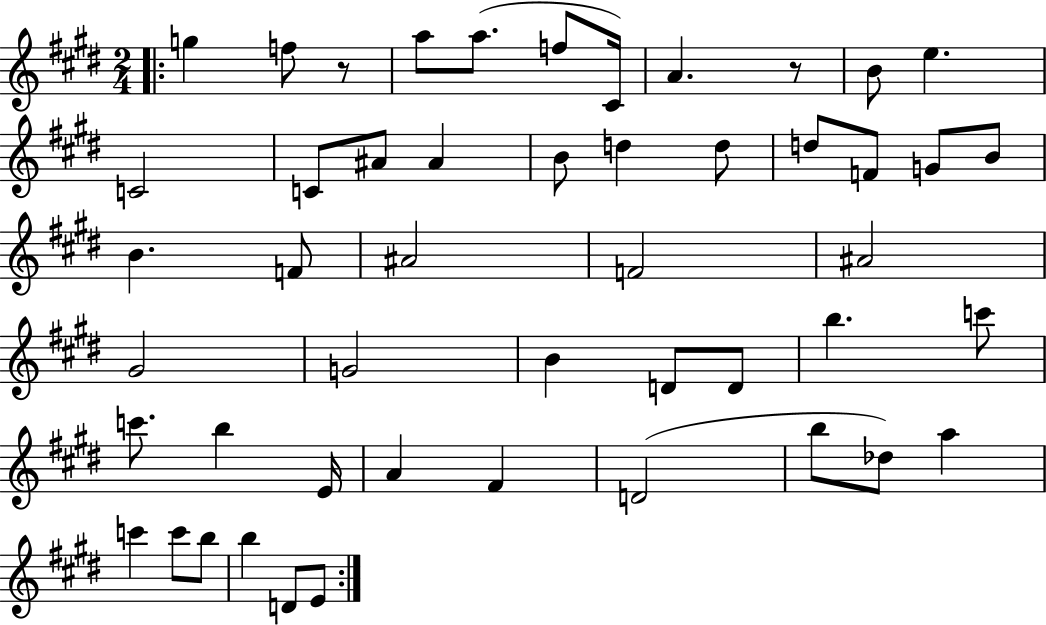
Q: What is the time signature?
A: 2/4